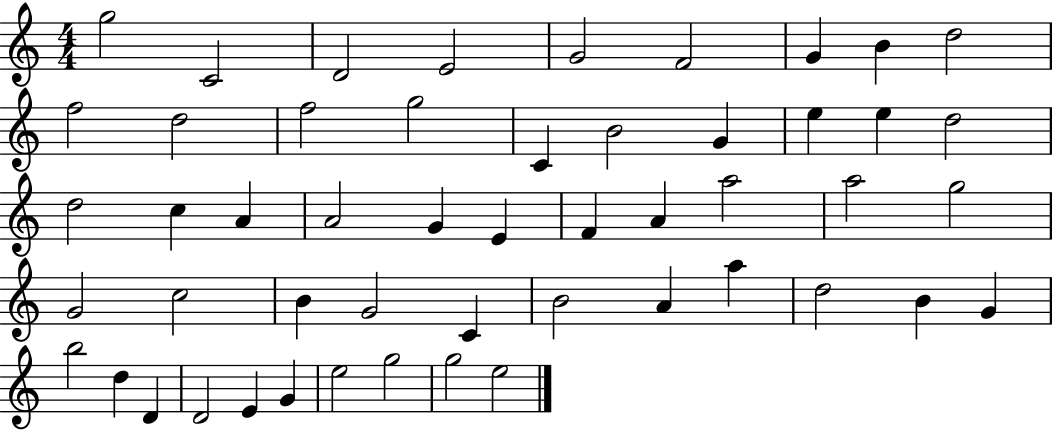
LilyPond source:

{
  \clef treble
  \numericTimeSignature
  \time 4/4
  \key c \major
  g''2 c'2 | d'2 e'2 | g'2 f'2 | g'4 b'4 d''2 | \break f''2 d''2 | f''2 g''2 | c'4 b'2 g'4 | e''4 e''4 d''2 | \break d''2 c''4 a'4 | a'2 g'4 e'4 | f'4 a'4 a''2 | a''2 g''2 | \break g'2 c''2 | b'4 g'2 c'4 | b'2 a'4 a''4 | d''2 b'4 g'4 | \break b''2 d''4 d'4 | d'2 e'4 g'4 | e''2 g''2 | g''2 e''2 | \break \bar "|."
}